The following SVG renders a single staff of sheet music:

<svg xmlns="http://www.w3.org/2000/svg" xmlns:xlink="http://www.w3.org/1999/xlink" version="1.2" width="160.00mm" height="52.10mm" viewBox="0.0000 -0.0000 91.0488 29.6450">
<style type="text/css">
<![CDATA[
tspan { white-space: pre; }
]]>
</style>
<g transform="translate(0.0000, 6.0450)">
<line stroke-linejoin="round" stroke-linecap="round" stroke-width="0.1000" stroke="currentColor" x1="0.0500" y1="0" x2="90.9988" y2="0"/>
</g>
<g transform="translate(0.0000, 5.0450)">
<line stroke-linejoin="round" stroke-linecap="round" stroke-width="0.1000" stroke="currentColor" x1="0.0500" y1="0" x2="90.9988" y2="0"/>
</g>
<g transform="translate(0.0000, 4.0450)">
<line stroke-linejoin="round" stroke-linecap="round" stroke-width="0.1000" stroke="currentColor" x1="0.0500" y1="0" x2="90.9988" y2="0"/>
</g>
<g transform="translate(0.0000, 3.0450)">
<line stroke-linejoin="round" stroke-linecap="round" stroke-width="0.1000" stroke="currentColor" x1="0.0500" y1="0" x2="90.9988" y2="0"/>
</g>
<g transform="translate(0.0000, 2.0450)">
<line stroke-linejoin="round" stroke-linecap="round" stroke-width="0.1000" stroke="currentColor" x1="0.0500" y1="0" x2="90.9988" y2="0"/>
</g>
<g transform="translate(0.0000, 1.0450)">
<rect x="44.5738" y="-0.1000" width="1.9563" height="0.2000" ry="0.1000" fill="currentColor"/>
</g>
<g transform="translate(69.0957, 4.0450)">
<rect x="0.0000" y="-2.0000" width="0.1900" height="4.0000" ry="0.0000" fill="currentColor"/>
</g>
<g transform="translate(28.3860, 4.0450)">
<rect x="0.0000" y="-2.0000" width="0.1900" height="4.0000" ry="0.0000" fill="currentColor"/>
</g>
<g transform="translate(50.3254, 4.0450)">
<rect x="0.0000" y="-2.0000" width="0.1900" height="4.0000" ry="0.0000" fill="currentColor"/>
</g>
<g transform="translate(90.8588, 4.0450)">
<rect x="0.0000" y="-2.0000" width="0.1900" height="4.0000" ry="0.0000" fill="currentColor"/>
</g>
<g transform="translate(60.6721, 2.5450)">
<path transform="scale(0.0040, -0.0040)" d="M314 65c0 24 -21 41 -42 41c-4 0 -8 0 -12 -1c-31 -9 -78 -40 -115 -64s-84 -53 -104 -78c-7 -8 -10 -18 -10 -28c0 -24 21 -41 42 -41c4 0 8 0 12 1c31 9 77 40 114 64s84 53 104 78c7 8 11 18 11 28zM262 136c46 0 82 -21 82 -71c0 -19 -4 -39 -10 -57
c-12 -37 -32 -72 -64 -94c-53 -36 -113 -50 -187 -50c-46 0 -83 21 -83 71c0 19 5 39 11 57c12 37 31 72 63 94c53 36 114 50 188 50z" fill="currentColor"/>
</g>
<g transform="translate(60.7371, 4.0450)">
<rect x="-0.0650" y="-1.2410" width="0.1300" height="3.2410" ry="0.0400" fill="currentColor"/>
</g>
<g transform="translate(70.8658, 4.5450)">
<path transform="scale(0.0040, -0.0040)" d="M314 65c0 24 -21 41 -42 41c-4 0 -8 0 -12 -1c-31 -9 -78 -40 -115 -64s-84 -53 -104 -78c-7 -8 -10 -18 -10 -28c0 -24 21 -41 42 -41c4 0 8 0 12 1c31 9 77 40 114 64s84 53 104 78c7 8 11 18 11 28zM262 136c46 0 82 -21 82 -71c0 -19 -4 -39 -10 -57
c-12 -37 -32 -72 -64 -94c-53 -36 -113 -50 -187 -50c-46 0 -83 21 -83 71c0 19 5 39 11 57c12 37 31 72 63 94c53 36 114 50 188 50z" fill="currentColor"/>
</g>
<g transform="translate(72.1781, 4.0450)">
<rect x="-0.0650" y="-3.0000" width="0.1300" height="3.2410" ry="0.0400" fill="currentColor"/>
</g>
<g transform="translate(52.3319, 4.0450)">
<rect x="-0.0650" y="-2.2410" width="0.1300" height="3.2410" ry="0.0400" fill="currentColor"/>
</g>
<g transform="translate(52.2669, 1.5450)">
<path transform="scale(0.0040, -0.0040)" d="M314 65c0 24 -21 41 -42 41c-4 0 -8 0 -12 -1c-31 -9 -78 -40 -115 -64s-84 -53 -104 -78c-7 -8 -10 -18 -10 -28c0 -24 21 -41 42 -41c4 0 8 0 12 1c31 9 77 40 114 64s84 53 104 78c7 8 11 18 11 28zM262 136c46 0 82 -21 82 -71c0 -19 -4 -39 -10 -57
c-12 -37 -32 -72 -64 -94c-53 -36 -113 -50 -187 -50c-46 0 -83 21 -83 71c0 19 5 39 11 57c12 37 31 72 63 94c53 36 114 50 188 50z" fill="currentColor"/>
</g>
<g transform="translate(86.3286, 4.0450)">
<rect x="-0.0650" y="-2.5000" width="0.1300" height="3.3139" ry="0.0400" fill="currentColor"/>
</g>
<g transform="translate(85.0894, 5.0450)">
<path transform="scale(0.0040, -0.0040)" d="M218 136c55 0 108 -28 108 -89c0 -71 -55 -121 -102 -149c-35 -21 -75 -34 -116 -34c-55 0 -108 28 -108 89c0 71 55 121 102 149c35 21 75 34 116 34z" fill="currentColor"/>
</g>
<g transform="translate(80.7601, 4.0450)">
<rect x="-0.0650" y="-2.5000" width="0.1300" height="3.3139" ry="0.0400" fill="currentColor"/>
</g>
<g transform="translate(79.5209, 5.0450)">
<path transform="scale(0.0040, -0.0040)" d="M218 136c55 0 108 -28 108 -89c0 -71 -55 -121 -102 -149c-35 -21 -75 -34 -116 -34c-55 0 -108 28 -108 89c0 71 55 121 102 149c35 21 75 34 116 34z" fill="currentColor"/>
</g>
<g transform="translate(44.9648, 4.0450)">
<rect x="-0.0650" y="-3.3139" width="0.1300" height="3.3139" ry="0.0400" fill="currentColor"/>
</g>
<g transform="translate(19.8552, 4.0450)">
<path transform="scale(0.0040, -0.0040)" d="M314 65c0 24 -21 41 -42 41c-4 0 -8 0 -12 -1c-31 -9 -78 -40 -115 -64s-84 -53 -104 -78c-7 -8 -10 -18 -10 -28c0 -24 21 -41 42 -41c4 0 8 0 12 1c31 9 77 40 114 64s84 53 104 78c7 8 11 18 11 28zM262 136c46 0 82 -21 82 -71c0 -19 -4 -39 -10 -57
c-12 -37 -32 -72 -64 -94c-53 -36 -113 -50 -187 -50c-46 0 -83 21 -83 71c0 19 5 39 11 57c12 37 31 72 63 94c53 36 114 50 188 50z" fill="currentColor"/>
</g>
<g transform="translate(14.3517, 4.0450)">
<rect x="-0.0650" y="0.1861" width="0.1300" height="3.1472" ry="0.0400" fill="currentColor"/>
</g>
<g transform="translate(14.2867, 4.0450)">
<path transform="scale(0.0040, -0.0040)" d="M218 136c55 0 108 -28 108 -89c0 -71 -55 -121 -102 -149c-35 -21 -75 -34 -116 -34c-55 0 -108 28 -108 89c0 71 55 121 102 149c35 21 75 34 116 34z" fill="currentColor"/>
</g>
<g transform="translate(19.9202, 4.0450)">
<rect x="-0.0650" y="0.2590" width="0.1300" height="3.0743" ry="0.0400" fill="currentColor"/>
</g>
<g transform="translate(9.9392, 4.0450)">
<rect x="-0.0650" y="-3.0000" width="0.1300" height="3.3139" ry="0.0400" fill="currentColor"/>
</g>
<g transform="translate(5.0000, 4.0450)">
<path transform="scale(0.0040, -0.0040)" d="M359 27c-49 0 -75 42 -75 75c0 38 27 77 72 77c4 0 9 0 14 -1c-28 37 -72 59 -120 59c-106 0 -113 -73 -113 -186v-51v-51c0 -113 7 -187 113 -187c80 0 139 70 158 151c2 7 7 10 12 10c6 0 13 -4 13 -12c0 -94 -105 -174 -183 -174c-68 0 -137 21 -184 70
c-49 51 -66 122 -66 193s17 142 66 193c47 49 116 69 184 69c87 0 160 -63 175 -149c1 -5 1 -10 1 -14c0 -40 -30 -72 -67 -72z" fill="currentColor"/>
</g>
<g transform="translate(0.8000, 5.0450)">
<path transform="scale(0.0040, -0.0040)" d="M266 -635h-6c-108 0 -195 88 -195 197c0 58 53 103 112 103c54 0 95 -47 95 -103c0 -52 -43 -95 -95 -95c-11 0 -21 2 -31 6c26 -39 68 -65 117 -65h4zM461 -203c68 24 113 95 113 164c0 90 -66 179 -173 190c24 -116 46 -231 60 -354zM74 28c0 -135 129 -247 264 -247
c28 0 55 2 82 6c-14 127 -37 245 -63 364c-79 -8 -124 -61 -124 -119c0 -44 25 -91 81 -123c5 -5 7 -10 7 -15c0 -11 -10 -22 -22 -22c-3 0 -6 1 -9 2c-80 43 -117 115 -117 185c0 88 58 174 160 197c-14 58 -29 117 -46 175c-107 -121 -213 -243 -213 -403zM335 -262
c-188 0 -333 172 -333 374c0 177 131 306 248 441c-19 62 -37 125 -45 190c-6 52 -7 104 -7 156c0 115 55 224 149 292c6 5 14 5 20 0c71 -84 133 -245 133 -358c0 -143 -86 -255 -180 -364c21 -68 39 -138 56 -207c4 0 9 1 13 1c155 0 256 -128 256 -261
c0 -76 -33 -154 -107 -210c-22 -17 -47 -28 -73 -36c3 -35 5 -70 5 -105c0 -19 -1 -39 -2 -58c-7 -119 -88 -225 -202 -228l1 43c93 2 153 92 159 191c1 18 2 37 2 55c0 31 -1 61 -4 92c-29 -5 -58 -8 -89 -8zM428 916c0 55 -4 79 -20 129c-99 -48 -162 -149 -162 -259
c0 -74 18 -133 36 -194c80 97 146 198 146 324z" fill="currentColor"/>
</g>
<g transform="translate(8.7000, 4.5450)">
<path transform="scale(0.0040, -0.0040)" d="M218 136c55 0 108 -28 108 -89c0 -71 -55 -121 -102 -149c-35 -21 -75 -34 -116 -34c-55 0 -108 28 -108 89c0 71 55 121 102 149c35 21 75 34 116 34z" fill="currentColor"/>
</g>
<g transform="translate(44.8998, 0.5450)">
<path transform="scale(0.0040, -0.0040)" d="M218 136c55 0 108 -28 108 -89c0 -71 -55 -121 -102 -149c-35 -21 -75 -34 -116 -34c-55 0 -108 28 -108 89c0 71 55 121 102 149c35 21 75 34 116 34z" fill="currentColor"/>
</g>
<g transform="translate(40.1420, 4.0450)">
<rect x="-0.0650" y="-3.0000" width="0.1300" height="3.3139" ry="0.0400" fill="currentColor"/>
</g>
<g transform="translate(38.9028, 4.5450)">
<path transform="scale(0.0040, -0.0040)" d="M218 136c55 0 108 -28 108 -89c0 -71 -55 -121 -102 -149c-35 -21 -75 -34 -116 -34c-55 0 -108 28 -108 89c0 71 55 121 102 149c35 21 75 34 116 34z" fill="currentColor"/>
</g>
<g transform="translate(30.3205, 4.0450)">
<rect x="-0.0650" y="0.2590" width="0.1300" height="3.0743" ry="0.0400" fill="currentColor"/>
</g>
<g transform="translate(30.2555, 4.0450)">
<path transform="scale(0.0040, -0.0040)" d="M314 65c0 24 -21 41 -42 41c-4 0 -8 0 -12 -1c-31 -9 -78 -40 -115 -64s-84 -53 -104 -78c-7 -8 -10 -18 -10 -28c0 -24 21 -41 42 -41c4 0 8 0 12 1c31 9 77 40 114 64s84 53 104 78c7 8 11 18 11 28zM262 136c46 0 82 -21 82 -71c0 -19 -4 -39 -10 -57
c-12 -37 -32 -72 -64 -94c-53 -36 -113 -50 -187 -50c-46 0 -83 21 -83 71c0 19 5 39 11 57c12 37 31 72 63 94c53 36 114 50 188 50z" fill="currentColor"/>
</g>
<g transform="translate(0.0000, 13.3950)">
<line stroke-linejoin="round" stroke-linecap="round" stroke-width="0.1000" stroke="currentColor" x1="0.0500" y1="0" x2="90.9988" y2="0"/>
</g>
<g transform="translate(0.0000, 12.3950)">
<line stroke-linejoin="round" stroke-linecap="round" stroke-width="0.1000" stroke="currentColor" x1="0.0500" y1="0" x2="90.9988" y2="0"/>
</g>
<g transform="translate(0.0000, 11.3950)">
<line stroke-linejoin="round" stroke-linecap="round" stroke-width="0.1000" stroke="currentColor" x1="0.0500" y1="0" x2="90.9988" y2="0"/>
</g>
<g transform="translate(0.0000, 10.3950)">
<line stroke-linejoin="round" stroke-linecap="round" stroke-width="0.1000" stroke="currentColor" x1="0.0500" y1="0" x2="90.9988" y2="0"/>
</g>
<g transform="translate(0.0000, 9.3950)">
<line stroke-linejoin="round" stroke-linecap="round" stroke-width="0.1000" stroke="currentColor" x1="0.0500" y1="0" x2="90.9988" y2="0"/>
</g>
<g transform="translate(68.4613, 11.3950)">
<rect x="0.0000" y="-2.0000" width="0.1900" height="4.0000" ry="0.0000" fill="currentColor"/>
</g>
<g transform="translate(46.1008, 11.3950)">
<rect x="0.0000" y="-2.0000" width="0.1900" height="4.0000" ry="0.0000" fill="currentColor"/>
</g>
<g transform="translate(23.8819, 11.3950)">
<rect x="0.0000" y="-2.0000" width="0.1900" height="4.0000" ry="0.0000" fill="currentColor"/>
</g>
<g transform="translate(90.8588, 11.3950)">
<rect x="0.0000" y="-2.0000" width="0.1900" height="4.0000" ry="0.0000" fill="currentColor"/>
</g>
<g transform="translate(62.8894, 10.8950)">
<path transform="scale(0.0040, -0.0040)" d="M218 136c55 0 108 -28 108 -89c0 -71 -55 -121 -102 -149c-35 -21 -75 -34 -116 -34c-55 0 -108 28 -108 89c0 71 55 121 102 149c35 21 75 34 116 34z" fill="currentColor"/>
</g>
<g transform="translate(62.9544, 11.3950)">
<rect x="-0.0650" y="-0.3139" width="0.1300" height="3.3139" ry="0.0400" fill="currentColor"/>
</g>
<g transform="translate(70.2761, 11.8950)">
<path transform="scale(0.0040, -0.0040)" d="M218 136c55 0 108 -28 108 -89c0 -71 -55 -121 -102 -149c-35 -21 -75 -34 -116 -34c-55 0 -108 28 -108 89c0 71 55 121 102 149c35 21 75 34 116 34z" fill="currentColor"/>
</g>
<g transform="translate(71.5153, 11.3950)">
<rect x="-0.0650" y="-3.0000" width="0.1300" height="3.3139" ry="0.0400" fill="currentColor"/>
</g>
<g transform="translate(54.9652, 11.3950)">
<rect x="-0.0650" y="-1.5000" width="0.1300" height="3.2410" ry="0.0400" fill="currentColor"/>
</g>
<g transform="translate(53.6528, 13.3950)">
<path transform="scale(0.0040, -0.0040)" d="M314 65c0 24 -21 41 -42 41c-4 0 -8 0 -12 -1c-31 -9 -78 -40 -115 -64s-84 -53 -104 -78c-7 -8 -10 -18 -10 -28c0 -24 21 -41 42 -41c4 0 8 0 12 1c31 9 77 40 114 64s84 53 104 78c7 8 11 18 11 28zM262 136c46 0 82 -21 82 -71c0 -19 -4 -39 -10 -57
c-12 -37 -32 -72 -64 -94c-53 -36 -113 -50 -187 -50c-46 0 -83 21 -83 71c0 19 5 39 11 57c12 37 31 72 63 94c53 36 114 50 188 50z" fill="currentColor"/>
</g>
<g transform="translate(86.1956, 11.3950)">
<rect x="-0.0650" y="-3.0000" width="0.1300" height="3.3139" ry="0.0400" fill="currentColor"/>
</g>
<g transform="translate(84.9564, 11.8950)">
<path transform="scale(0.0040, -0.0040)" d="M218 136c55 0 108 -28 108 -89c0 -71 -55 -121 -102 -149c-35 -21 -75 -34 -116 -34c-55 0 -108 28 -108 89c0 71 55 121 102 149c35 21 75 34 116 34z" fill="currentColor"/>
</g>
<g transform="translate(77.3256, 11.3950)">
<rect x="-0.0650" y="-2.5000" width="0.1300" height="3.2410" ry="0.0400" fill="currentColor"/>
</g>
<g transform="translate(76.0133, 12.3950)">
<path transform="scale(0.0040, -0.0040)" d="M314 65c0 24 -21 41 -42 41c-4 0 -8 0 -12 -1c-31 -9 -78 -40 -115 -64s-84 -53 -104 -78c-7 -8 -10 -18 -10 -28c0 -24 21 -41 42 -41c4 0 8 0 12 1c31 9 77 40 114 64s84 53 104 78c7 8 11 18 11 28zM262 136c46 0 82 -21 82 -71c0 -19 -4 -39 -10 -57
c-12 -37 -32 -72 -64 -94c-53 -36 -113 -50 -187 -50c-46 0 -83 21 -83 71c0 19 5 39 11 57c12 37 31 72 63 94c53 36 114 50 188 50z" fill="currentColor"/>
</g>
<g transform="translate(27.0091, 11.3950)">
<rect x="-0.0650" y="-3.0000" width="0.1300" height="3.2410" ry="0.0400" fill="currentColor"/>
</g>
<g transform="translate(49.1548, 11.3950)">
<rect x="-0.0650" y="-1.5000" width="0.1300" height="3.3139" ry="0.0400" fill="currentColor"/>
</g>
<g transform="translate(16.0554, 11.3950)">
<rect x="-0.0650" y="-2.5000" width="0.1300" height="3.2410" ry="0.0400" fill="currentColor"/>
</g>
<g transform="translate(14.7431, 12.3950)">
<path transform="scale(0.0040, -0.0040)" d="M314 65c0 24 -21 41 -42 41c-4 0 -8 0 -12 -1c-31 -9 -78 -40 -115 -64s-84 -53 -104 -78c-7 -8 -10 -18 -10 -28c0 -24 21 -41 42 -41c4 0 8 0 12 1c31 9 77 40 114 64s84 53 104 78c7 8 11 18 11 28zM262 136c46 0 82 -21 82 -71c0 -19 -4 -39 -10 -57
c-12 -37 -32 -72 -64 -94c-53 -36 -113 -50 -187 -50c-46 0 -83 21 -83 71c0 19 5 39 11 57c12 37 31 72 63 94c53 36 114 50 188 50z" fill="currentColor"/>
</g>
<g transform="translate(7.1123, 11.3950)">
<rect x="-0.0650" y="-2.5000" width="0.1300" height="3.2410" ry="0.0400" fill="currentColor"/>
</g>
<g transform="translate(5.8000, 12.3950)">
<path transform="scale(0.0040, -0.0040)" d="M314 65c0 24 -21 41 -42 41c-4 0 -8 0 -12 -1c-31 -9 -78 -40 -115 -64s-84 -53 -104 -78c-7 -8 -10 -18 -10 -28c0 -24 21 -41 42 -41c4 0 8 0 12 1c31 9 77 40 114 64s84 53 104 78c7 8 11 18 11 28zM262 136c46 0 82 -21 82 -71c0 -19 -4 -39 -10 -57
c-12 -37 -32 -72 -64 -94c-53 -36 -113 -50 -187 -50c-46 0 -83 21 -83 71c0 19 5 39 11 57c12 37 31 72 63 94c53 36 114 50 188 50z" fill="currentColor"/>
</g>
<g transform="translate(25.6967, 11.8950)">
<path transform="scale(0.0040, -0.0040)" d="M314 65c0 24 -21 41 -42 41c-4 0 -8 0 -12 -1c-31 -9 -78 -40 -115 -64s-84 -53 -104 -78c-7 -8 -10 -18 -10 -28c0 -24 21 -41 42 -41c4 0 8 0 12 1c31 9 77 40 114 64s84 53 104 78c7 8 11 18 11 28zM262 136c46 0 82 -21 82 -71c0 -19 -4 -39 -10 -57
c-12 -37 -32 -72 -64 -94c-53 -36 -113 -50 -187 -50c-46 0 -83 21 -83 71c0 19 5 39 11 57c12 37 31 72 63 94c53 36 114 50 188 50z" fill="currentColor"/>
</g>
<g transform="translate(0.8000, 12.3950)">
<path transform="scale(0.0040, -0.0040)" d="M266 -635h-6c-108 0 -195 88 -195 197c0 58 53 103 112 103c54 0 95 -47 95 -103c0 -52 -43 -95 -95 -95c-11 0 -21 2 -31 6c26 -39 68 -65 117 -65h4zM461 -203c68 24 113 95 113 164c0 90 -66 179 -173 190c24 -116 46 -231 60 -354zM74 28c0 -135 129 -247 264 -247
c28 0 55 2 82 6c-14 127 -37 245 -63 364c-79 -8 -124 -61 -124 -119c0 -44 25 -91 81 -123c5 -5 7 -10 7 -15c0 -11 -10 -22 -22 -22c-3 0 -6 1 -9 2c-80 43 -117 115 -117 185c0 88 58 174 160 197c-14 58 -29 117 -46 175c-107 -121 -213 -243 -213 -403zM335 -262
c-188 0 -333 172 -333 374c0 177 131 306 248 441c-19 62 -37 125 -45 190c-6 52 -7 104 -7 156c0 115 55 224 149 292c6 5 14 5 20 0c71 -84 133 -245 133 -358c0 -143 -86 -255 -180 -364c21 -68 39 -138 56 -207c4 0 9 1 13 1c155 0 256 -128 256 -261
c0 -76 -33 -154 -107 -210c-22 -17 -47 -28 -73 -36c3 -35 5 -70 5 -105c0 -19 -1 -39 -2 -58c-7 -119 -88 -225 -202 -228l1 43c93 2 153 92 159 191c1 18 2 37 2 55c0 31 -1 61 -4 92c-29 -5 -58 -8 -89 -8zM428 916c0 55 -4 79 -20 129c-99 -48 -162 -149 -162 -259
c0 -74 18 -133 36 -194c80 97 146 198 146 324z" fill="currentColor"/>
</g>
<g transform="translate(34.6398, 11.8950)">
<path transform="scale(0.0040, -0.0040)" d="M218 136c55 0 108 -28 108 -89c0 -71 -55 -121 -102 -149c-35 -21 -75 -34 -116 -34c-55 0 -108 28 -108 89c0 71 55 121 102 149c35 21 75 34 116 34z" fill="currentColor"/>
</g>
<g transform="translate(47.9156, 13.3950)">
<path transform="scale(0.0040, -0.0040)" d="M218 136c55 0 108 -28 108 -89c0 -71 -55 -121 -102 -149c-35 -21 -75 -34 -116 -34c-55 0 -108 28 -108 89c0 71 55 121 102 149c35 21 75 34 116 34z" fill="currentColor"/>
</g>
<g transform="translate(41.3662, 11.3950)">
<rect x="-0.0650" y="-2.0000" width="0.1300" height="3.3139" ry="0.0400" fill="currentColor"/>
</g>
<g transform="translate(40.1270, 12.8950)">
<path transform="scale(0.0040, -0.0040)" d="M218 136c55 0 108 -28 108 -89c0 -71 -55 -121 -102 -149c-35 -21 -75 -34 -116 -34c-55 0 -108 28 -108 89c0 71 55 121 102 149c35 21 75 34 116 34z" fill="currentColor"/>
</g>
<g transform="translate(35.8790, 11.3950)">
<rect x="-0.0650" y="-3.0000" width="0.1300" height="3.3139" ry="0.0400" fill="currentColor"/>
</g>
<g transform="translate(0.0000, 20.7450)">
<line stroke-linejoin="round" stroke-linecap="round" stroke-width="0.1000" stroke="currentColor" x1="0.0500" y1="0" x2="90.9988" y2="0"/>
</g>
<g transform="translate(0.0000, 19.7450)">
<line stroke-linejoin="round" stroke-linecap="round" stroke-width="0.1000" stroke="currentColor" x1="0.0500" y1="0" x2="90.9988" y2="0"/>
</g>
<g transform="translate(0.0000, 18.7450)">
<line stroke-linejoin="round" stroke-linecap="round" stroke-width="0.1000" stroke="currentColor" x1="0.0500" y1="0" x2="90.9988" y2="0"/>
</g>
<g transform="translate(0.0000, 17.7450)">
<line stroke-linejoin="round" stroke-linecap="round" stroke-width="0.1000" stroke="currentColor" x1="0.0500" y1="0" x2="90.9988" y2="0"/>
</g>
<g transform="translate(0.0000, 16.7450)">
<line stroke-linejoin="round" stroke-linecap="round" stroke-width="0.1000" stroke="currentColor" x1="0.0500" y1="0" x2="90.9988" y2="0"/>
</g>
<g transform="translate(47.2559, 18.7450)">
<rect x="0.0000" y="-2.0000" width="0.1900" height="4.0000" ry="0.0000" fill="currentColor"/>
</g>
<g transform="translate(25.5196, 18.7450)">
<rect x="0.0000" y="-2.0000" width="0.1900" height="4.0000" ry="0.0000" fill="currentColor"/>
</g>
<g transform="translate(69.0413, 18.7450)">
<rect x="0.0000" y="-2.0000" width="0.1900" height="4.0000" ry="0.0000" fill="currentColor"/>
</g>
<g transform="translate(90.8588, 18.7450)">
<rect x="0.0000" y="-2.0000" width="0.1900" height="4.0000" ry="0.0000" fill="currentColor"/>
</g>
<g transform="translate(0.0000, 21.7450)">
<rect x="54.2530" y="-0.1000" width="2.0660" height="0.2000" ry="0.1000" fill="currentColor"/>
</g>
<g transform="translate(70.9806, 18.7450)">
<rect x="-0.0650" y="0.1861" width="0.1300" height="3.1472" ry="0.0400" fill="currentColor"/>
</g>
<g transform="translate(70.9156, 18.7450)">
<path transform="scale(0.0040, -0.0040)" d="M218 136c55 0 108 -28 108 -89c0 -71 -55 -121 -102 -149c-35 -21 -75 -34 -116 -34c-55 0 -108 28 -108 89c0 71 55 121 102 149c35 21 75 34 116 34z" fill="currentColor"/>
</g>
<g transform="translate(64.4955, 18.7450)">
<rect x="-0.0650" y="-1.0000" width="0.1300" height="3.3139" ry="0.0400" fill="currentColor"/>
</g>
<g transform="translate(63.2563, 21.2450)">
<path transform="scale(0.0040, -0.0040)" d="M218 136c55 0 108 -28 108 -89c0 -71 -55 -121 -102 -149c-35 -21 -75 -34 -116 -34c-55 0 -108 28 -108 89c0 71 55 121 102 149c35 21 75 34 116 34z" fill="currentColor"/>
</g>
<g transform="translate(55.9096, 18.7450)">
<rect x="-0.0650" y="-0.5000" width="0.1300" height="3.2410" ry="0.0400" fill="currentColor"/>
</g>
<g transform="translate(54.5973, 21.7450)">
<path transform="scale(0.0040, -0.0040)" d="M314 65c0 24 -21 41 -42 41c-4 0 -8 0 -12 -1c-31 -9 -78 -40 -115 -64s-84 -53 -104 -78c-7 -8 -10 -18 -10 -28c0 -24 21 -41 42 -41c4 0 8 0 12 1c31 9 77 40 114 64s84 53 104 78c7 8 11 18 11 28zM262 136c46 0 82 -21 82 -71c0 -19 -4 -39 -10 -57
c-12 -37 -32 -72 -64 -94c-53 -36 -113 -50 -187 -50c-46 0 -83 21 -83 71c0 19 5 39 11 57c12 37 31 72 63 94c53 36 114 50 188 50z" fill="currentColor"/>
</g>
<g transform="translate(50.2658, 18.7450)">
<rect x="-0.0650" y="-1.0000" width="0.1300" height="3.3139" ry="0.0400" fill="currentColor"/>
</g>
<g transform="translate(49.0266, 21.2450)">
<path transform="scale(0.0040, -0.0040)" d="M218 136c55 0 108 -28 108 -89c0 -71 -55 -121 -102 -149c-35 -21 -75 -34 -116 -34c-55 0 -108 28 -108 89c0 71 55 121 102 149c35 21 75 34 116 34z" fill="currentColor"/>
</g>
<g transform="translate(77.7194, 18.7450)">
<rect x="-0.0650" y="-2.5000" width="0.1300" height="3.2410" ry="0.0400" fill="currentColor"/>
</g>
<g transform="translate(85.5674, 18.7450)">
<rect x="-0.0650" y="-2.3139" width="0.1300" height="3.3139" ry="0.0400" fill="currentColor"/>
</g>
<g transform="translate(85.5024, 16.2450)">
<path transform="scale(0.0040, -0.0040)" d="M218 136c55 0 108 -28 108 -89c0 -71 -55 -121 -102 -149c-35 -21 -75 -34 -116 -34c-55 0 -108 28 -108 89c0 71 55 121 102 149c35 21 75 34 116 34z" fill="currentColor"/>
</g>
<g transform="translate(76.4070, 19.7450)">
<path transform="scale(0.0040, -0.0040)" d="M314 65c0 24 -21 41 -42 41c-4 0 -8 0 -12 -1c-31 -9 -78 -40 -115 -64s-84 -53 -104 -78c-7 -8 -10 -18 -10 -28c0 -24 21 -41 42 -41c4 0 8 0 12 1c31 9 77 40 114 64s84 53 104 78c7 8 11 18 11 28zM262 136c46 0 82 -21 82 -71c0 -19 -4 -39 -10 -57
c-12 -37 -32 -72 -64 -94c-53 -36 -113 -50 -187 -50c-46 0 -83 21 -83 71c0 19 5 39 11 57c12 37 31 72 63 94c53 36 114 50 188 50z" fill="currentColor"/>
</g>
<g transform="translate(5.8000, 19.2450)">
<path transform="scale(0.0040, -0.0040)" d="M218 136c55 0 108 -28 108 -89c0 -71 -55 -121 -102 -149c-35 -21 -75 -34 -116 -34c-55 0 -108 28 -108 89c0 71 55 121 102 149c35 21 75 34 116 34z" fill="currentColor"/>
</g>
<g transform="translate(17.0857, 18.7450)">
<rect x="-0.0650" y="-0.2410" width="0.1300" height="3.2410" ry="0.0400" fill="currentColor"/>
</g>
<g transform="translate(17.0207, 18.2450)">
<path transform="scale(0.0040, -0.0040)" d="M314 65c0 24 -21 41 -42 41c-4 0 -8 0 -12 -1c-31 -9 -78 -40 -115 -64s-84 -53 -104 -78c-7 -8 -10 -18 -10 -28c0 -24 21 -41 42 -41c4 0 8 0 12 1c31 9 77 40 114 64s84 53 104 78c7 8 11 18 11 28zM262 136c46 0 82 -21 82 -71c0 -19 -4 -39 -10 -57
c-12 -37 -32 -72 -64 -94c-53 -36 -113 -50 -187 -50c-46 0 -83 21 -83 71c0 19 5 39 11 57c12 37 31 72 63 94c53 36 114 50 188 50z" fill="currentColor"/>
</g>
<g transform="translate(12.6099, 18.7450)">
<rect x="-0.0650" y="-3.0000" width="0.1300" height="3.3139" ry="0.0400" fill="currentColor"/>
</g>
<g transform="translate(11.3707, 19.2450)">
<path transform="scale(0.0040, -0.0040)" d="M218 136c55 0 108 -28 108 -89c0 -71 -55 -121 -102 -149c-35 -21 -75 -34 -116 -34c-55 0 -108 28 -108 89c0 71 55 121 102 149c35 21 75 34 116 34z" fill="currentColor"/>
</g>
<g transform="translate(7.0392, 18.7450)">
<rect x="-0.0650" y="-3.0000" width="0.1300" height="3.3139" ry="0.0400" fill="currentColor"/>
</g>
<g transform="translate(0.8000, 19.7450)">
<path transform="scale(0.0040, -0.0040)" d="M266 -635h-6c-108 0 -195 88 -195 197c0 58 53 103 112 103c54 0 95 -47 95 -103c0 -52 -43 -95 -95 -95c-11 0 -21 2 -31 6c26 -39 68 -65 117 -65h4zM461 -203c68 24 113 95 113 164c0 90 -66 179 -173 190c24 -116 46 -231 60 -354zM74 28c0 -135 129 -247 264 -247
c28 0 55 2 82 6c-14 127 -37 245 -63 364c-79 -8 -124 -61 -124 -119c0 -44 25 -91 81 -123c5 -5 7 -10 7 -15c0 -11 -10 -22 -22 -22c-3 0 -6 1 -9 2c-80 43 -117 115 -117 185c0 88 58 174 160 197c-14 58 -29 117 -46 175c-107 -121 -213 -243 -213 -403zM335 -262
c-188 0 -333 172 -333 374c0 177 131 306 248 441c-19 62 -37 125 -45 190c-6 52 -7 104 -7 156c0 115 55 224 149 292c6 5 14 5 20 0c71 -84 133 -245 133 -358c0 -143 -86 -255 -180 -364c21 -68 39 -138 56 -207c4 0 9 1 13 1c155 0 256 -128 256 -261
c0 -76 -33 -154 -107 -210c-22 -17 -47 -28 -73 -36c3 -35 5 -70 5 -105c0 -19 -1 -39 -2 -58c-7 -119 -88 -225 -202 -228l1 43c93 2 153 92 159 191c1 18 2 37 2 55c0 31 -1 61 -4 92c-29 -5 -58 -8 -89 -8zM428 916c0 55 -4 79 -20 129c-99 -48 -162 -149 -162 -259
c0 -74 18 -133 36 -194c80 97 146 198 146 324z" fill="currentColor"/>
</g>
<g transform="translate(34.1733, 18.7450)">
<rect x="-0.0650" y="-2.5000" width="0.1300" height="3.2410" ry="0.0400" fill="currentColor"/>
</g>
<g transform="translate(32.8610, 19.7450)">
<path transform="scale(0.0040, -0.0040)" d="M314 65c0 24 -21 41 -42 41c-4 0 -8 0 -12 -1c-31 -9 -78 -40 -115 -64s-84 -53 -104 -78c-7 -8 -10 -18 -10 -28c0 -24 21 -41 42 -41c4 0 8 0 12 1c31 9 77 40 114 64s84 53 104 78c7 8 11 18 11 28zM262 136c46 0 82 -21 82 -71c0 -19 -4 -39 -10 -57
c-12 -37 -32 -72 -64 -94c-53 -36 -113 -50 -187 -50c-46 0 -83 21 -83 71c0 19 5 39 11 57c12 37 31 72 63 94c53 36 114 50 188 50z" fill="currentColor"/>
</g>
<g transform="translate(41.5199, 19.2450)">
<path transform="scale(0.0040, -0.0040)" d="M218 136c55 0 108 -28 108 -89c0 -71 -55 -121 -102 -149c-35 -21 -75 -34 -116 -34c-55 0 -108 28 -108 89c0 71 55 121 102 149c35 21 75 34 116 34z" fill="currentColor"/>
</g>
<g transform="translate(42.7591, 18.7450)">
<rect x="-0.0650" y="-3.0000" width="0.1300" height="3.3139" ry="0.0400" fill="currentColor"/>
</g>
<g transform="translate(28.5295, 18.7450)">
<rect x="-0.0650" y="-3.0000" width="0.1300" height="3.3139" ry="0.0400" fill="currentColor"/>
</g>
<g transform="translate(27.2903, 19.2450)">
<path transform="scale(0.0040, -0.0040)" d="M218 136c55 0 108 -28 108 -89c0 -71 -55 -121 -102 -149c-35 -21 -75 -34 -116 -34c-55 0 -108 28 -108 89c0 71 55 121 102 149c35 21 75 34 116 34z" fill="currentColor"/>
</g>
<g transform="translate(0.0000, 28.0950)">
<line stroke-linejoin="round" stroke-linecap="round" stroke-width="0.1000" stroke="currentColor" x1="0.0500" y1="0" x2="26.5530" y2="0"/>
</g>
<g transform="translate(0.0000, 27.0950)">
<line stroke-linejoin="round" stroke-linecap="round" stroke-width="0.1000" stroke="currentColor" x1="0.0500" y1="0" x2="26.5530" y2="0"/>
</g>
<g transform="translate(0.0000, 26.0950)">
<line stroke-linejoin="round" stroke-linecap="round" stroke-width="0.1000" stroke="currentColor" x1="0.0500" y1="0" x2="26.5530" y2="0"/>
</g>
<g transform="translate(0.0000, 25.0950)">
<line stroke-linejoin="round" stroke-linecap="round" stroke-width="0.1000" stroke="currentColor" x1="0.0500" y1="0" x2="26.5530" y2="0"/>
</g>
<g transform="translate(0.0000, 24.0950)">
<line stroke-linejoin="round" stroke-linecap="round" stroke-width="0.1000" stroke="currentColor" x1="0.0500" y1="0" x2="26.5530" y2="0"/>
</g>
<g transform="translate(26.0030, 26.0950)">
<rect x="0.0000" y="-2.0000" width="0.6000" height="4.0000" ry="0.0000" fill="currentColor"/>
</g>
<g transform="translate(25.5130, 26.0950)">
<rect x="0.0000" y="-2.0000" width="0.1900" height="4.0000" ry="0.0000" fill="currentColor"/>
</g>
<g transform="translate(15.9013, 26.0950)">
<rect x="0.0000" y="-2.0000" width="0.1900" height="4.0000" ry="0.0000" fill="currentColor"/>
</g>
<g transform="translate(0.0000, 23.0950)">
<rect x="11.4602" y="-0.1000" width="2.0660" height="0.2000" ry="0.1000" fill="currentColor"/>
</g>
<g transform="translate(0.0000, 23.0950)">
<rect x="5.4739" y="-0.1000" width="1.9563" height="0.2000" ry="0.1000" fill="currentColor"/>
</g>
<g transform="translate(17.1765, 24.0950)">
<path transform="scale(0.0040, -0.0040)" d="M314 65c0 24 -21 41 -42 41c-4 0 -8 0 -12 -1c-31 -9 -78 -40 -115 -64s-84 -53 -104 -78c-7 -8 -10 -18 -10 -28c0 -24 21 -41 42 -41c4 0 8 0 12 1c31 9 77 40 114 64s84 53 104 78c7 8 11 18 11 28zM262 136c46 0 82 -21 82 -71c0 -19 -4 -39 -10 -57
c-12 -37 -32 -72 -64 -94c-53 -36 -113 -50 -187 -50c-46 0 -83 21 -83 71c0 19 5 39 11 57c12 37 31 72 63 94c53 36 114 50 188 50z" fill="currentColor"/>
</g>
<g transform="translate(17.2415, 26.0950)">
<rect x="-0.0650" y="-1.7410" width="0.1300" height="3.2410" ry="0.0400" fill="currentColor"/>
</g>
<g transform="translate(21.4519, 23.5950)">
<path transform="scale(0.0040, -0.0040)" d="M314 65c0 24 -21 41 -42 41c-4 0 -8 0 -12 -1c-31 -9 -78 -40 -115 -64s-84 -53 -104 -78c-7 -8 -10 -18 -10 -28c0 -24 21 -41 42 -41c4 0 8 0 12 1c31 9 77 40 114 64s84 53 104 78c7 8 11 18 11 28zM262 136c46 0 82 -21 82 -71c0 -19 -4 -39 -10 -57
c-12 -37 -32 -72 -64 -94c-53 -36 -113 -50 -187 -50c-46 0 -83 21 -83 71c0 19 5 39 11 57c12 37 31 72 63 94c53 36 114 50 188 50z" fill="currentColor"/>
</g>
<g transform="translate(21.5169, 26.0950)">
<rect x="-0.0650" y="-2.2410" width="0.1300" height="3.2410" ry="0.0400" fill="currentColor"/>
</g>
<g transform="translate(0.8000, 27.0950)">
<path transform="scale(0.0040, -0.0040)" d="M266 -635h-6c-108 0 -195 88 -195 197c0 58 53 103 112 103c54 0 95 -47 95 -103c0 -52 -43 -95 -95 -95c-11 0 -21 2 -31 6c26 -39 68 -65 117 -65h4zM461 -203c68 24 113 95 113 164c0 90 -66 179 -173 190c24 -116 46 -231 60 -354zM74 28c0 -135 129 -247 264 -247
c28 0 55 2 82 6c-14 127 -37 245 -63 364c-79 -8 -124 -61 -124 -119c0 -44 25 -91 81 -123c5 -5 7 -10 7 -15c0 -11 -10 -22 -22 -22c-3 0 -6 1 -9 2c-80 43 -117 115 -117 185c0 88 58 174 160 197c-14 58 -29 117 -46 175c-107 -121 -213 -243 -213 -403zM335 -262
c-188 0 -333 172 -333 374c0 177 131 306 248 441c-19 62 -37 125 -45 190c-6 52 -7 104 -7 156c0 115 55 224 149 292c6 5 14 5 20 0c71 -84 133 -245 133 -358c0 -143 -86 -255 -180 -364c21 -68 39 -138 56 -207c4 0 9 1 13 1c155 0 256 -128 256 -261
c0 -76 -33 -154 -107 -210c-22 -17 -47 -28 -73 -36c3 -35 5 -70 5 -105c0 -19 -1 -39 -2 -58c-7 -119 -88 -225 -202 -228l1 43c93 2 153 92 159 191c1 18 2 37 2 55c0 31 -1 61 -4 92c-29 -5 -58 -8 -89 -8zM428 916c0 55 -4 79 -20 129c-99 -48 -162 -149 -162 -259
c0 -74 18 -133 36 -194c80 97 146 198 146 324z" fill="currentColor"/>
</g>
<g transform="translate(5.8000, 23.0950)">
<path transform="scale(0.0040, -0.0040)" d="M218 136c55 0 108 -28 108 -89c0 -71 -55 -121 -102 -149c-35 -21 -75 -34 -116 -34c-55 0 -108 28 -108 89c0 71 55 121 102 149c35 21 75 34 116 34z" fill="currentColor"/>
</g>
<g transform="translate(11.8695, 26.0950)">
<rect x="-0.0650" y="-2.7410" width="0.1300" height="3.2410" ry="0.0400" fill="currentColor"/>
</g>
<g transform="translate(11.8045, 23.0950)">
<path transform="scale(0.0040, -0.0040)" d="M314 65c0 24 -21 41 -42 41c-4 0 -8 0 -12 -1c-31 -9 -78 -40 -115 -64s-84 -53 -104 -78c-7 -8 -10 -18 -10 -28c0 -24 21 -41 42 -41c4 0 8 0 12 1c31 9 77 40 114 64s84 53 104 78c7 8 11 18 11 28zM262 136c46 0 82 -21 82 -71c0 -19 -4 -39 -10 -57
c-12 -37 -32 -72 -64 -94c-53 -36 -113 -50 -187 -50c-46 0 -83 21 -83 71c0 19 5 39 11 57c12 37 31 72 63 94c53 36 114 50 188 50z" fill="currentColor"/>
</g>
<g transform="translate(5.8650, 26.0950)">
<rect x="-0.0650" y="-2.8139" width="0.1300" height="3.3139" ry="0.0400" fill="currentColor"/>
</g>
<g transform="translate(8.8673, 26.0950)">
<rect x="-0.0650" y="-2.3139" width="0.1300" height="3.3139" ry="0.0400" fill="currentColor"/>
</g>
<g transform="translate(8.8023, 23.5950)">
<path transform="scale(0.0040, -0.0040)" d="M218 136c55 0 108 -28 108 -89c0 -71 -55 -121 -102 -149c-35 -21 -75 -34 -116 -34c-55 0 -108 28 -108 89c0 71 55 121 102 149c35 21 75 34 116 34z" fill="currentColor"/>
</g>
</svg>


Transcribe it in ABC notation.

X:1
T:
M:C
L:1/8
K:C
A2 B2 B4 | B4 A2 b2 | g4 e4 | A4 G2 G2 |
G4 G4 | A4 A2 F2 | E2 E4 c2 | A2 G4 A2 |
A2 A2 c4 | A2 G4 A2 | D2 C4 D2 | B2 G4 g2 |
a2 g2 a4 | f4 g4 |]